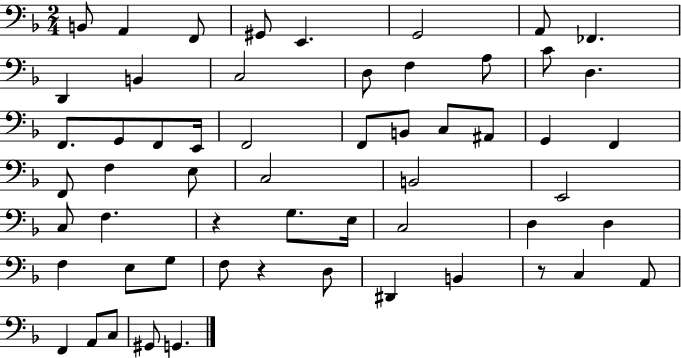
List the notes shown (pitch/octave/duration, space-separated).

B2/e A2/q F2/e G#2/e E2/q. G2/h A2/e Fb2/q. D2/q B2/q C3/h D3/e F3/q A3/e C4/e D3/q. F2/e. G2/e F2/e E2/s F2/h F2/e B2/e C3/e A#2/e G2/q F2/q F2/e F3/q E3/e C3/h B2/h E2/h C3/e F3/q. R/q G3/e. E3/s C3/h D3/q D3/q F3/q E3/e G3/e F3/e R/q D3/e D#2/q B2/q R/e C3/q A2/e F2/q A2/e C3/e G#2/e G2/q.